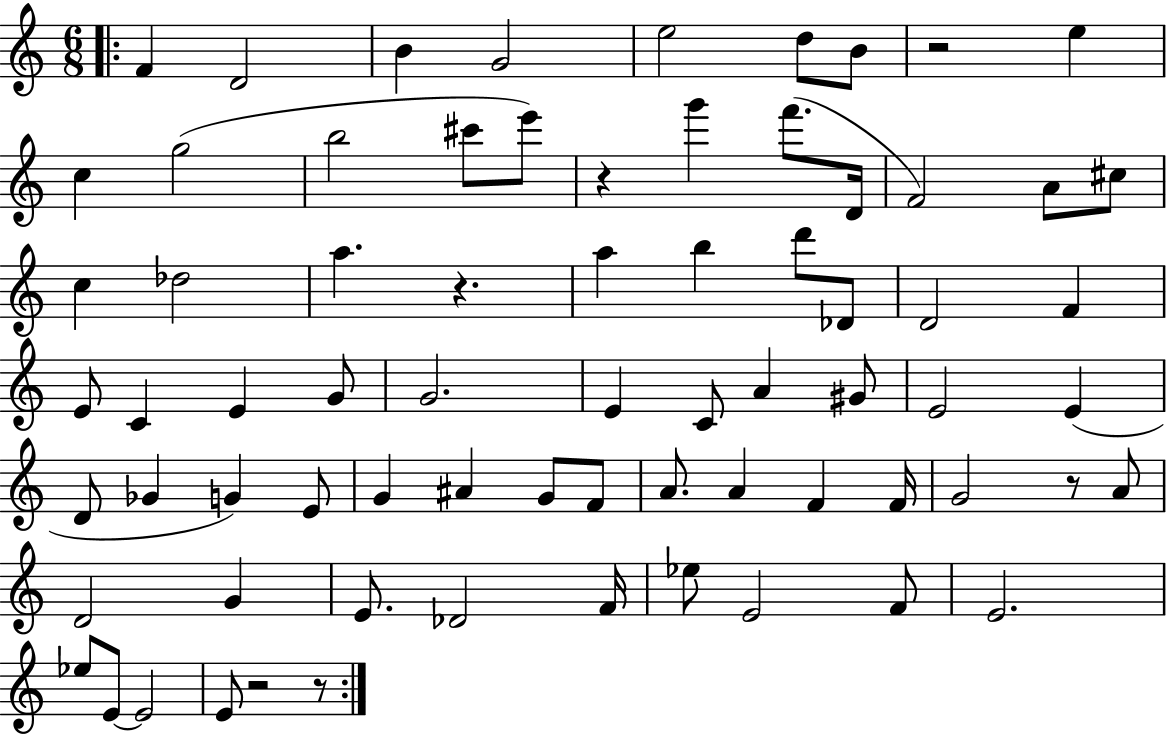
X:1
T:
M:6/8
L:1/8
K:C
|: F2 D4 | B2 G4 | e4 d B | z4 e2 |
c2 (g4 | b4 ^c' e') | z2 g'2 (f'3/2 D/2 | F4) A ^c |
c2 _d4 | a3 z3 | a2 b2 d' _D | D4 F2 |
E C2 E2 G | G6 | E2 C A2 ^G | E4 (E2 |
D _G2 =G2) E | G2 ^A2 G F | A3/2 A2 F2 F/2 | G4 z A |
D4 G2 | E3/2 _D4 F/2 | _e =E4 F | E6 |
_e =E- =E4 | E z4 z :|